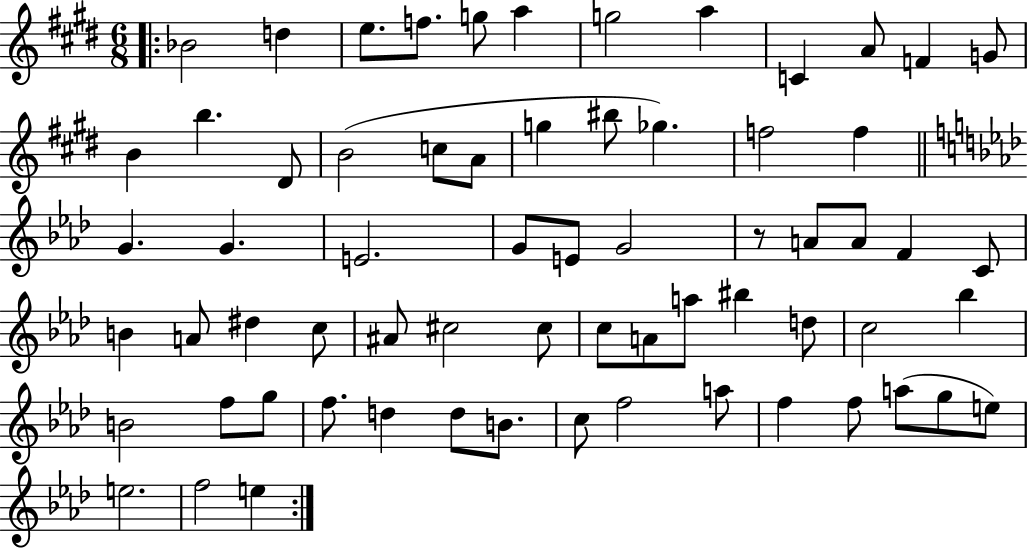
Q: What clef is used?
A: treble